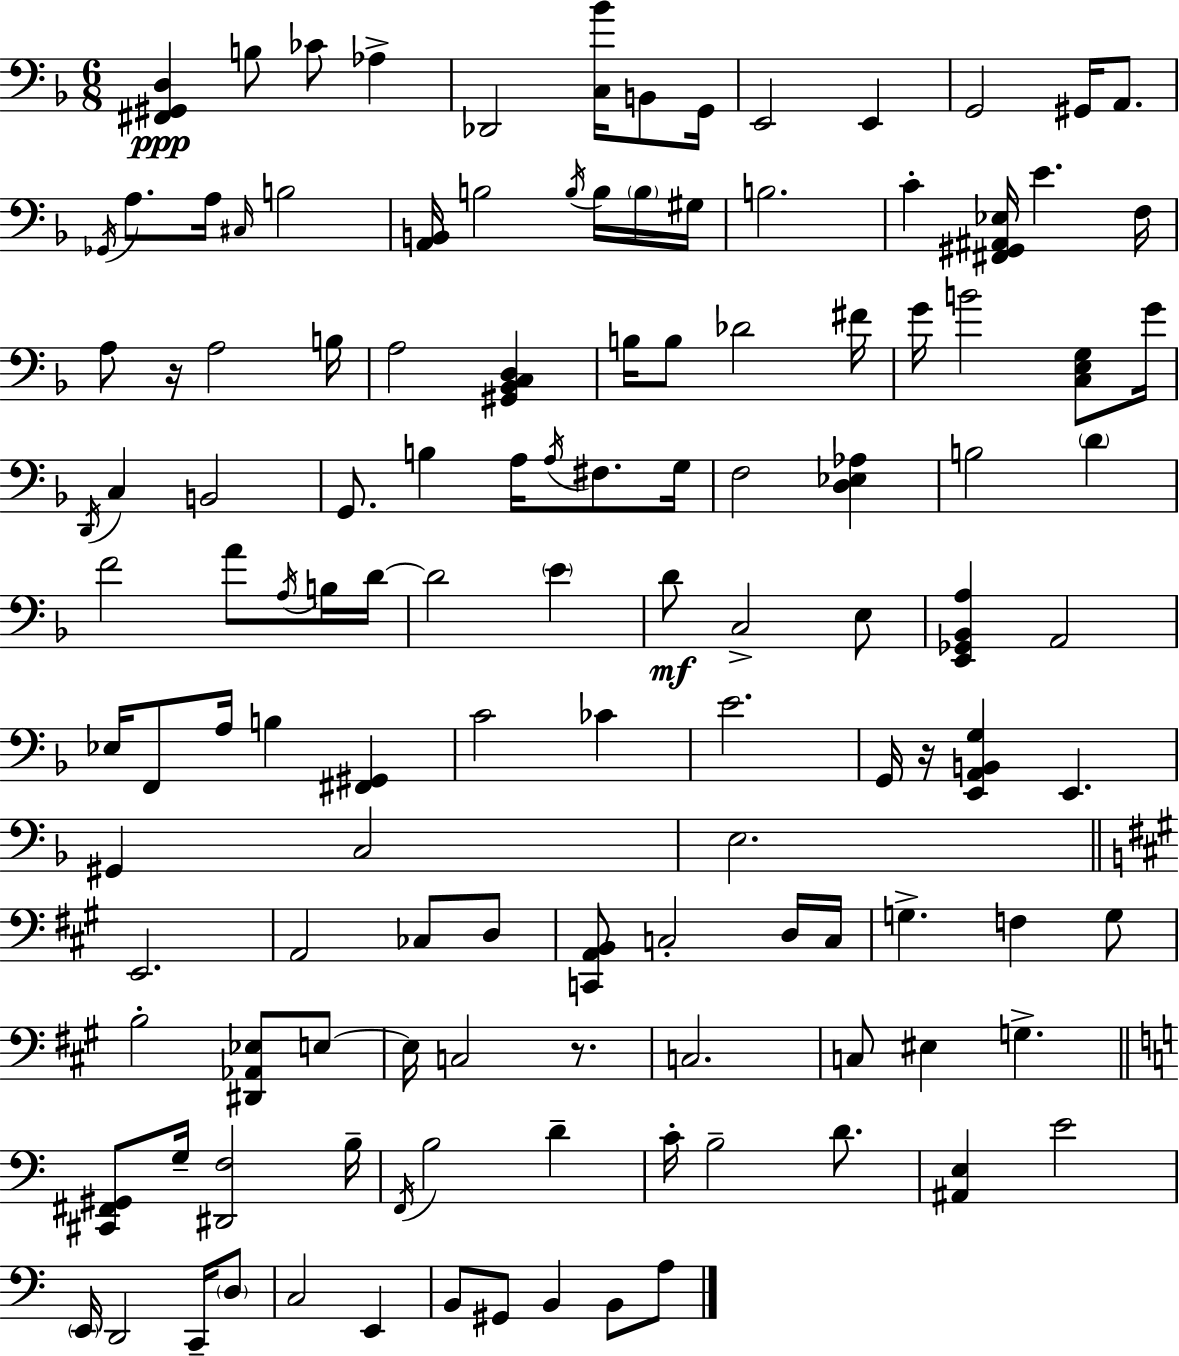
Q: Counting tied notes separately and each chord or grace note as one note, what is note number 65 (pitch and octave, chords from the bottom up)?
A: E3